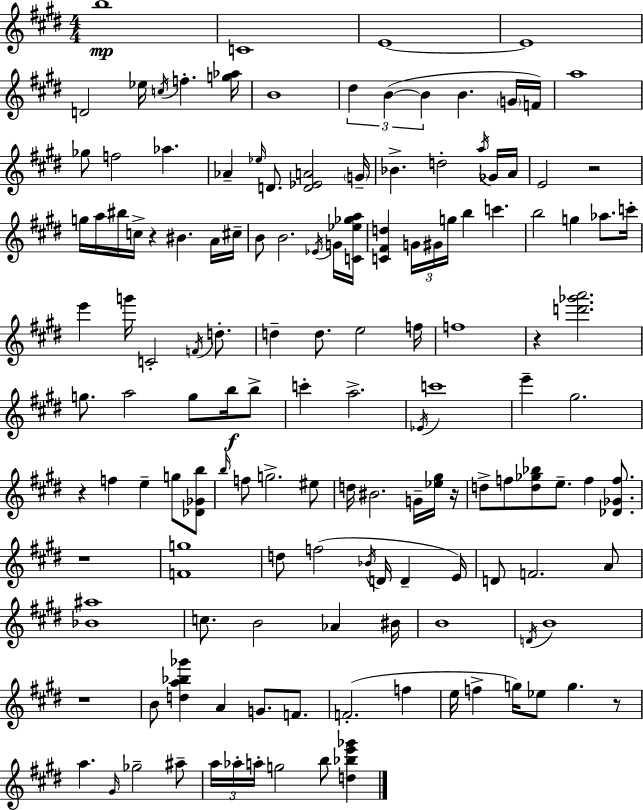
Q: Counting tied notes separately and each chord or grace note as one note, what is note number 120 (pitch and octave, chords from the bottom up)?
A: F5